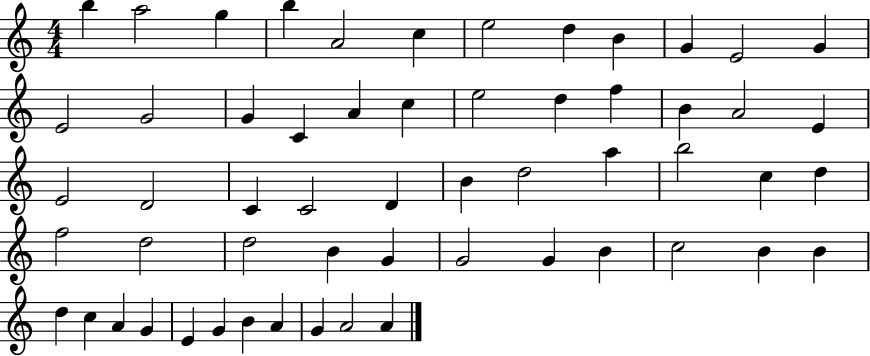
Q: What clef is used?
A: treble